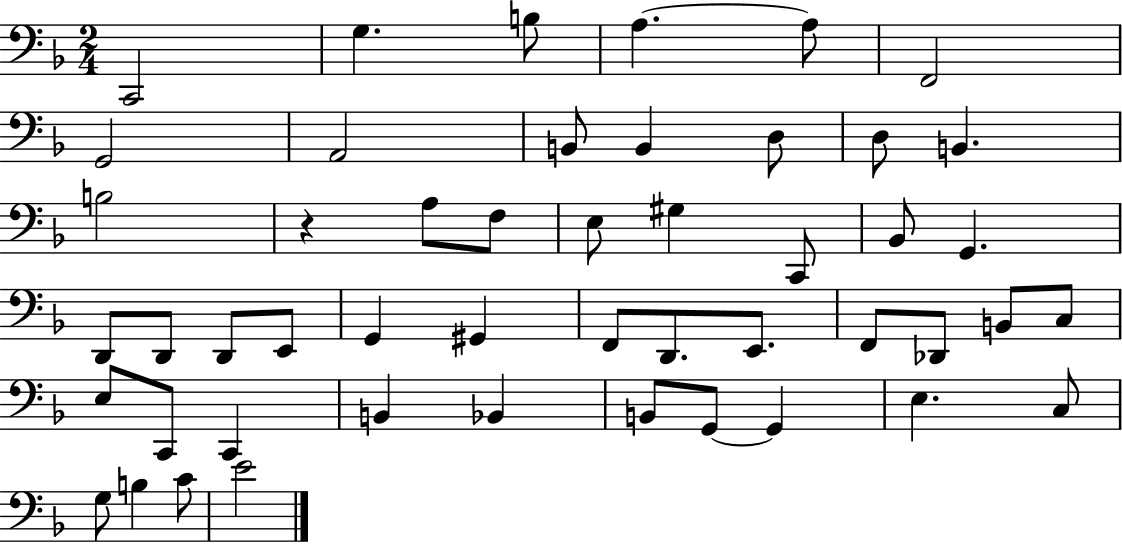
{
  \clef bass
  \numericTimeSignature
  \time 2/4
  \key f \major
  c,2 | g4. b8 | a4.~ a8 | f,2 | \break g,2 | a,2 | b,8 b,4 d8 | d8 b,4. | \break b2 | r4 a8 f8 | e8 gis4 c,8 | bes,8 g,4. | \break d,8 d,8 d,8 e,8 | g,4 gis,4 | f,8 d,8. e,8. | f,8 des,8 b,8 c8 | \break e8 c,8 c,4 | b,4 bes,4 | b,8 g,8~ g,4 | e4. c8 | \break g8 b4 c'8 | e'2 | \bar "|."
}